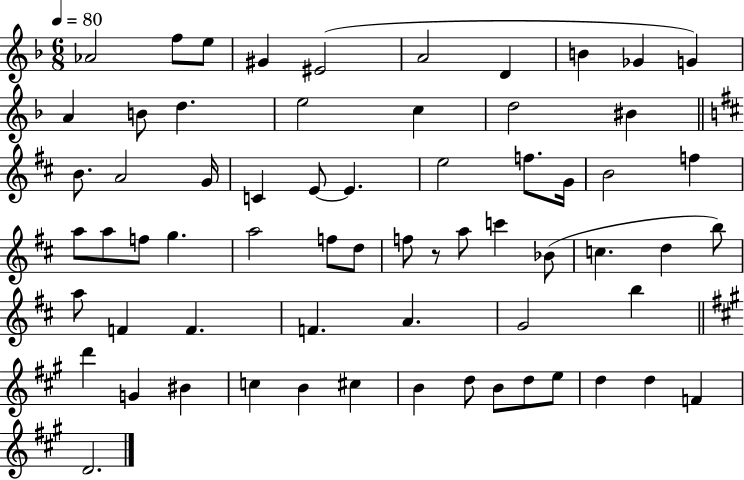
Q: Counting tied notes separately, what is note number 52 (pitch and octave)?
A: B#4